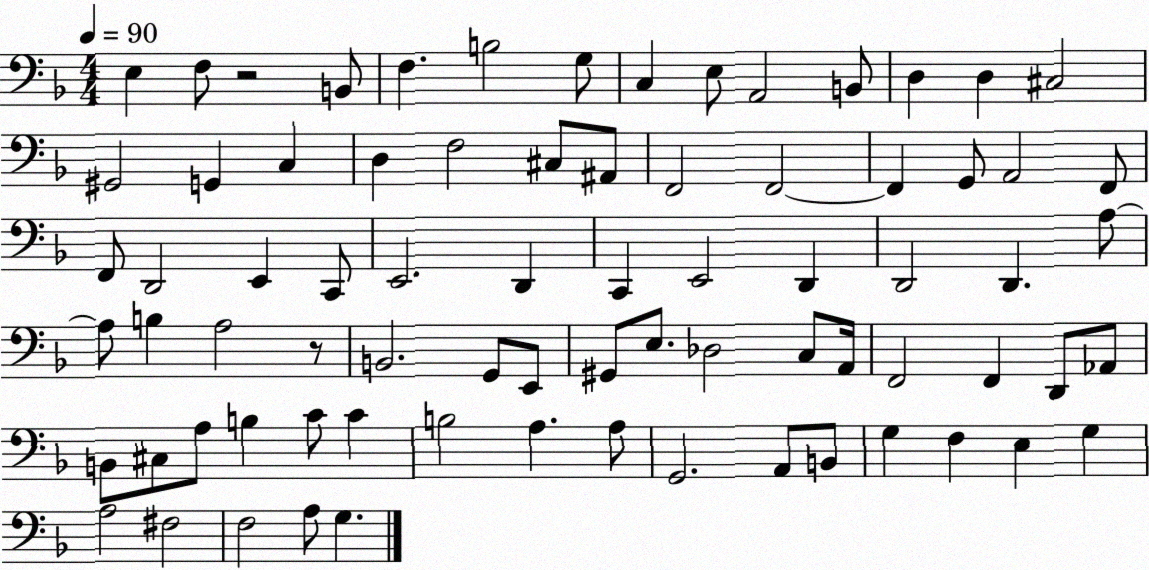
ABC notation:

X:1
T:
M:4/4
L:1/8
Q:1/4=90
K:F clef=bass
E,2 F, z4 =B,, | F,3 =B,4 G, | C,2 E, A,,4 =B,, | D,2 D,2 ^C,4 |
^G,,4 =G,,2 C,2 | D,2 F,4 ^C, ^A,, | F,,4 F,,4- | F,,2 G,, A,,4 F,, |
F,, D,,4 E,,2 C,, | E,,6 D,,2 | C,,2 E,,4 D,,2 | D,,4 D,,3 A,- |
A, =B,2 A,4 z | =B,,6 G,, E,, | ^G,, E,3/2 _D,4 C, A,,/2 | F,,4 F,,2 D,, _A,, |
=B,, ^C, A, =B,2 =C =C2 | =B,4 A,3 A, | G,,6 A,, =B,, | G,2 F,2 E,2 G,2 |
A,4 ^F,4 | F,4 A, G,3 |]